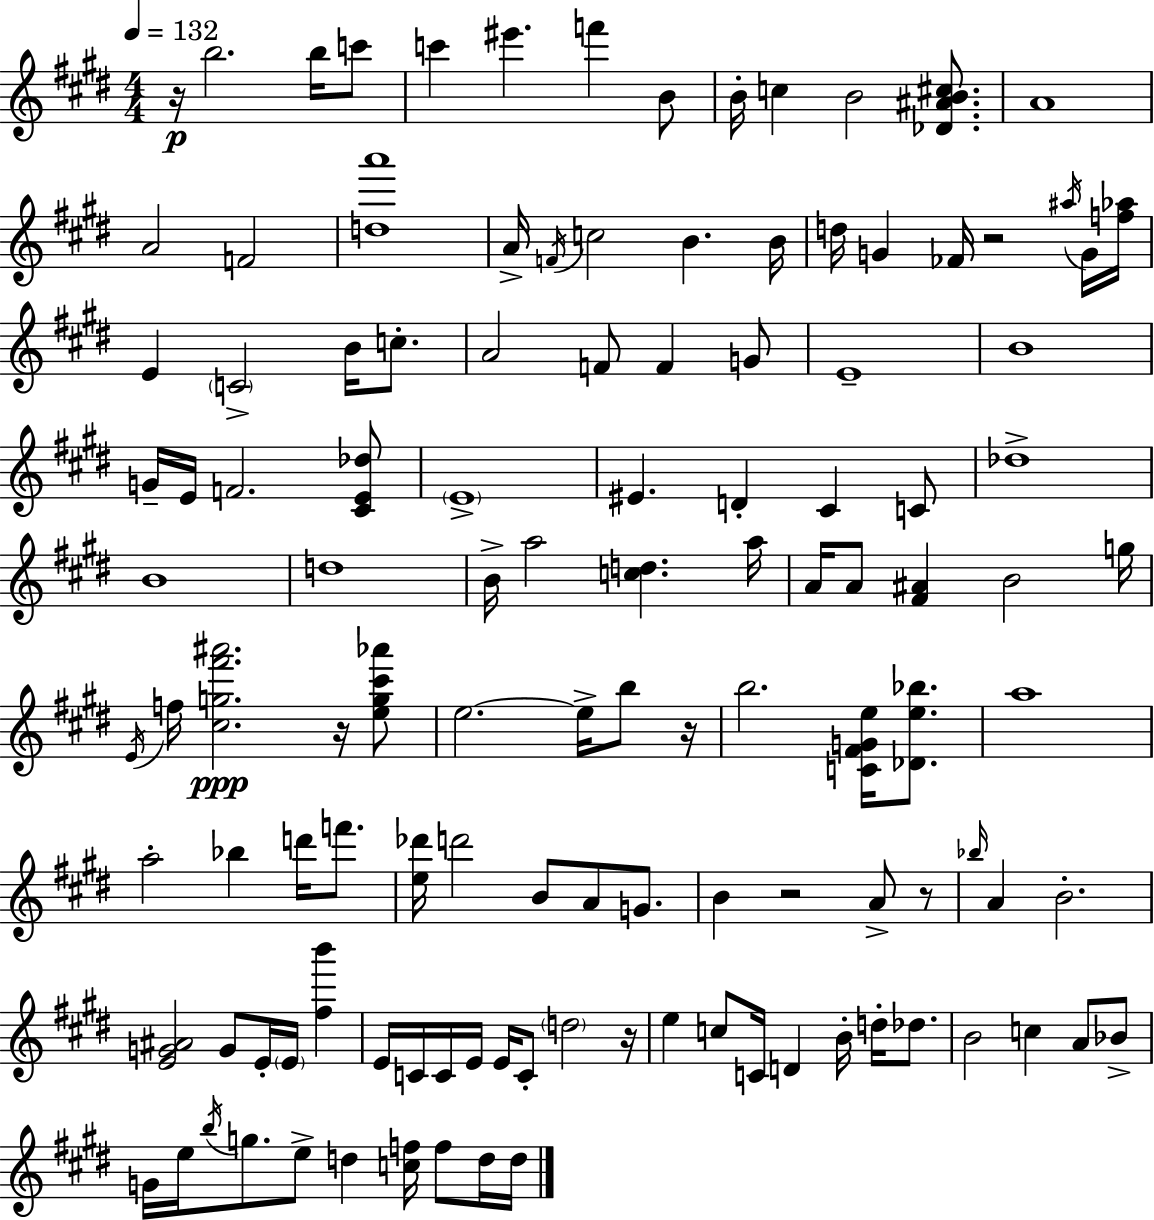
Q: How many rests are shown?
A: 7